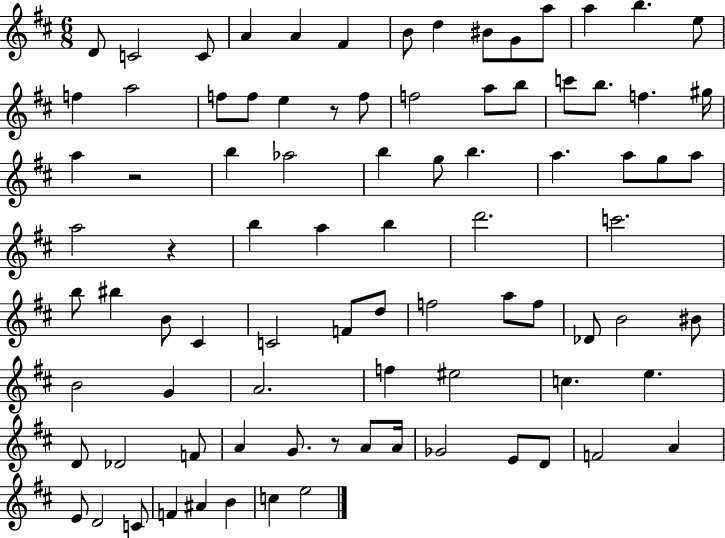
{
  \clef treble
  \numericTimeSignature
  \time 6/8
  \key d \major
  d'8 c'2 c'8 | a'4 a'4 fis'4 | b'8 d''4 bis'8 g'8 a''8 | a''4 b''4. e''8 | \break f''4 a''2 | f''8 f''8 e''4 r8 f''8 | f''2 a''8 b''8 | c'''8 b''8. f''4. gis''16 | \break a''4 r2 | b''4 aes''2 | b''4 g''8 b''4. | a''4. a''8 g''8 a''8 | \break a''2 r4 | b''4 a''4 b''4 | d'''2. | c'''2. | \break b''8 bis''4 b'8 cis'4 | c'2 f'8 d''8 | f''2 a''8 f''8 | des'8 b'2 bis'8 | \break b'2 g'4 | a'2. | f''4 eis''2 | c''4. e''4. | \break d'8 des'2 f'8 | a'4 g'8. r8 a'8 a'16 | ges'2 e'8 d'8 | f'2 a'4 | \break e'8 d'2 c'8 | f'4 ais'4 b'4 | c''4 e''2 | \bar "|."
}